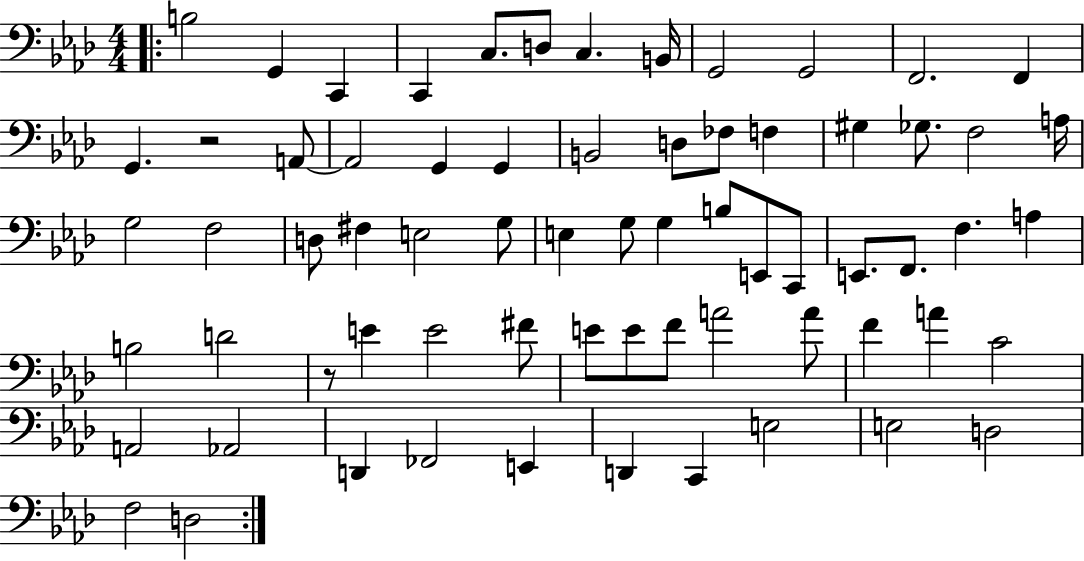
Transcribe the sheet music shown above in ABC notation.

X:1
T:
M:4/4
L:1/8
K:Ab clef=bass
|: =B,4 G,,2 C,,2 | C,,2 C,3/2 =D, C,3 =B,,/2 | G,,4 G,,4 | F,,6 F,,2 |
G,,3 z4 =A,,- | =A,,4 G,,2 G,,2 | =B,,4 =D, _F, =F,2 | ^G,2 _G,3/2 F,4 =A,/2 |
G,4 F,4 | =D, ^F,2 =E,4 G, | =E,2 G, G,2 =B, =E,, C,, | =E,,3/2 F,,3/2 F,3 =A,2 |
=B,4 =D4 | z =E2 =E4 ^F | =E =E F =A4 =A | F2 =A2 C4 |
=A,,4 _A,,4 | =D,,2 _F,,4 =E,,2 | =D,,2 C,,2 =E,4 | =E,4 =D,4 |
F,4 =D,4 :|